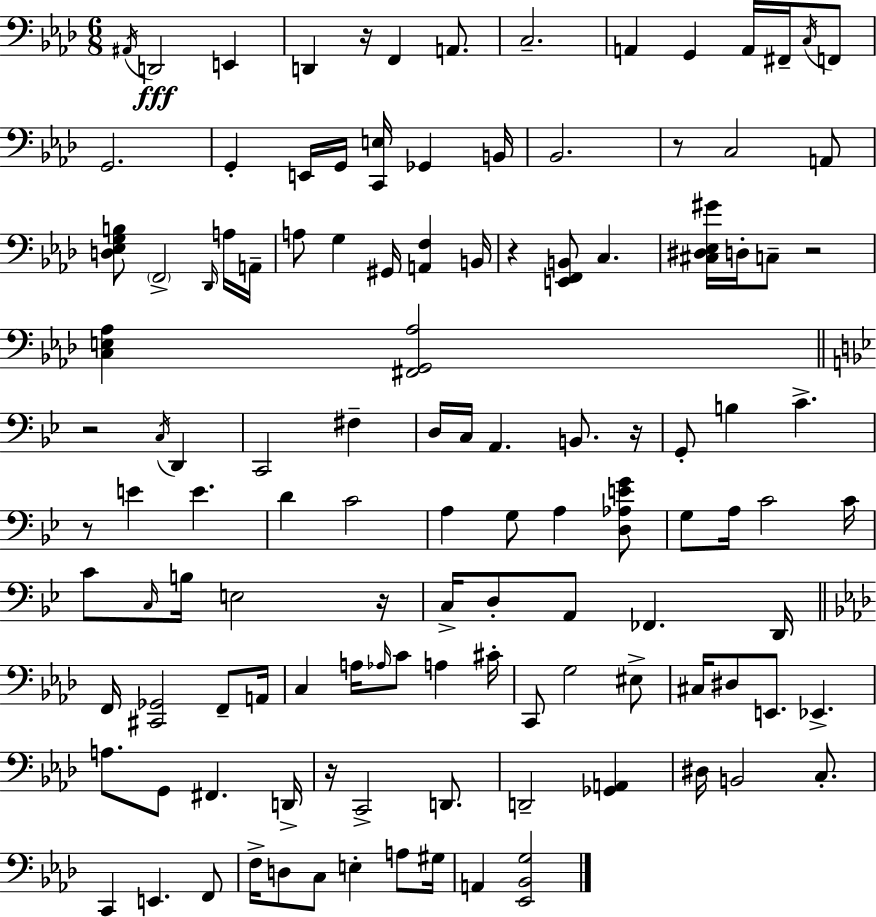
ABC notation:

X:1
T:
M:6/8
L:1/8
K:Ab clef=bass
{/^A,,/2} !fff!=D,,4 =E,,2 | =D,,2 z/2 F,,2 =A,,3/2 | !tenuto!C,6 | =A,,2 G,,2 =A,,/2 !tenuto!^F,,/2 {/C,/2} =F,, |
G,,6 | .G,,2 =E,,/2 G,,/2 [C,,=E,]/2 _G,,2 =B,,/2 | B,,6 | z C,4 =A,, |
[=D,E,G,=B,] !accent!F,,4 {_D,,/2} =A,/2 !tenuto!=A,,/2 | =A, G,2 ^G,,/2 [=A,,F,]2 =B,,/2 | z2 [=E,,F,,=B,,] C,3 | [^C,^D,E,^G]/2 .=D,/2 !tenuto!=C, z4 |
[C,=E,A,]2 [^F,,G,,A,]4 ||
K:Bb clef=bass
z4 {/C,/2} D,,2 | C,,4 !tenuto!^F,2 | D,/2 C,/2 A,,3 =B,,3/2 z/2 | .G,, =B,2 !accent!C3 |
z =E2 =E3 | D2 C4 | A,2 G, A,2 [D,_A,=EG] | G, A,/2 C4 C/2 |
C {C,/2} =B,/2 =E,4 z/2 | !accent!C,/2 .D, A,, _F,,3 D,,/2 ||
K:Ab clef=bass
F,,/2 [^C,,_G,,]4 !tenuto!F,, =A,,/2 | C,2 =A,/2 {_A,/2} C =A,2 .^C/2 | C,, G,4 !accent!^E, | ^C,/2 ^D, =E,,3/2 !accent!_E,,3 |
=A,3/2 G,, ^F,,3 !accent!=D,,/2 | z/2 !accent!C,,4 =D,,3/2 | !tenuto!=D,,4 [_G,,=A,,]2 | ^D,/2 =B,,4 .C,3/2 |
C,,2 =E,,3 F,, | !accent!F,/2 =D, C, .=E,2 =A, ^G,/2 | =A,,2 [E,,B,,G,]4 |]